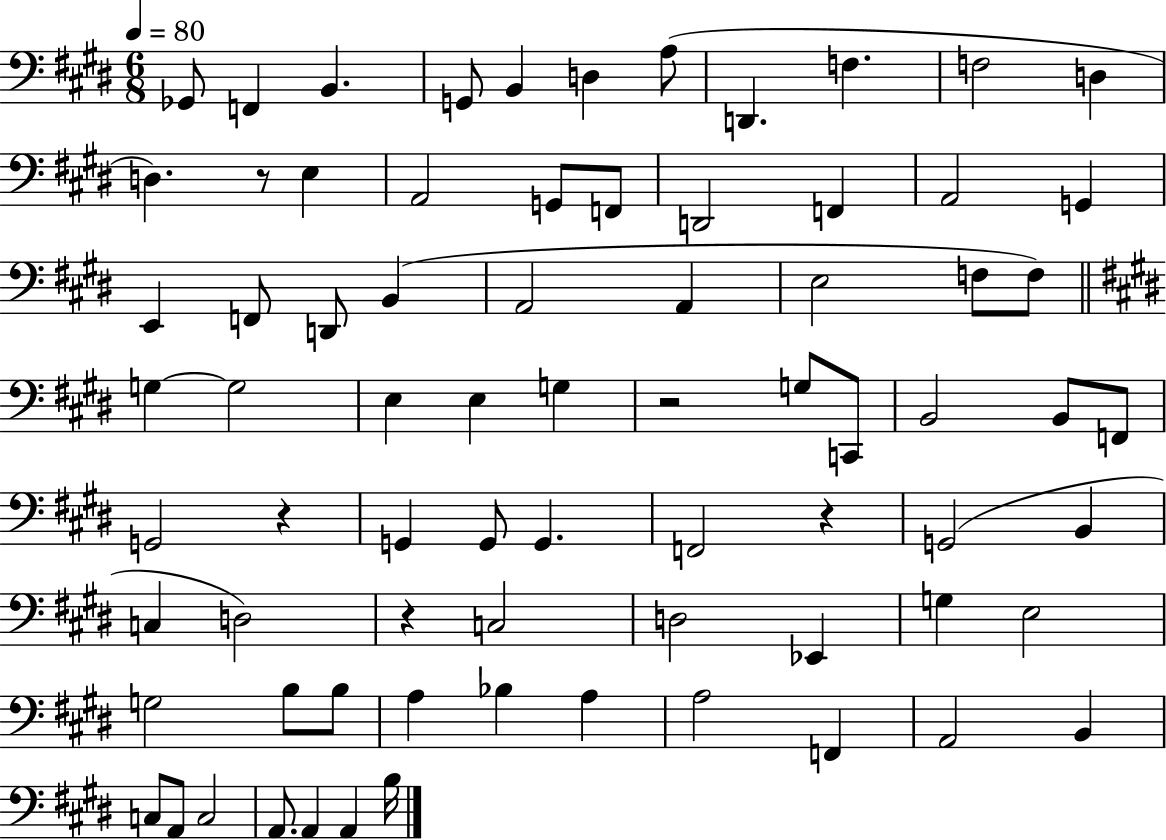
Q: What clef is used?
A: bass